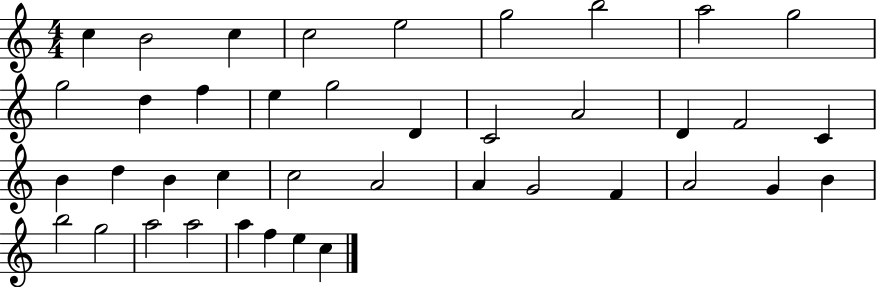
X:1
T:
M:4/4
L:1/8
K:C
c2 B4 c2 | c4 e4 | g4 b4 | a4 g4 |
g4 d2 f2 | e2 g4 D2 | C4 A4 | D2 F4 C2 |
B2 d2 B2 c2 | c4 A4 | A2 G4 F2 | A4 G2 B2 |
b4 g4 | a4 a4 | a2 f2 e2 c2 |]